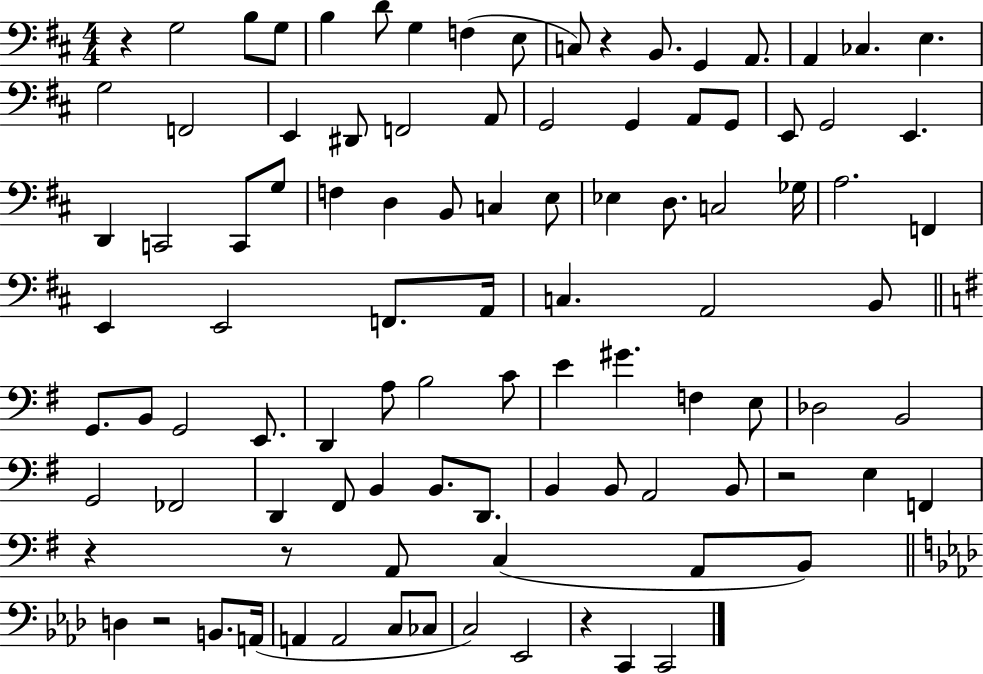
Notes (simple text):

R/q G3/h B3/e G3/e B3/q D4/e G3/q F3/q E3/e C3/e R/q B2/e. G2/q A2/e. A2/q Cb3/q. E3/q. G3/h F2/h E2/q D#2/e F2/h A2/e G2/h G2/q A2/e G2/e E2/e G2/h E2/q. D2/q C2/h C2/e G3/e F3/q D3/q B2/e C3/q E3/e Eb3/q D3/e. C3/h Gb3/s A3/h. F2/q E2/q E2/h F2/e. A2/s C3/q. A2/h B2/e G2/e. B2/e G2/h E2/e. D2/q A3/e B3/h C4/e E4/q G#4/q. F3/q E3/e Db3/h B2/h G2/h Fb2/h D2/q F#2/e B2/q B2/e. D2/e. B2/q B2/e A2/h B2/e R/h E3/q F2/q R/q R/e A2/e C3/q A2/e B2/e D3/q R/h B2/e. A2/s A2/q A2/h C3/e Cb3/e C3/h Eb2/h R/q C2/q C2/h